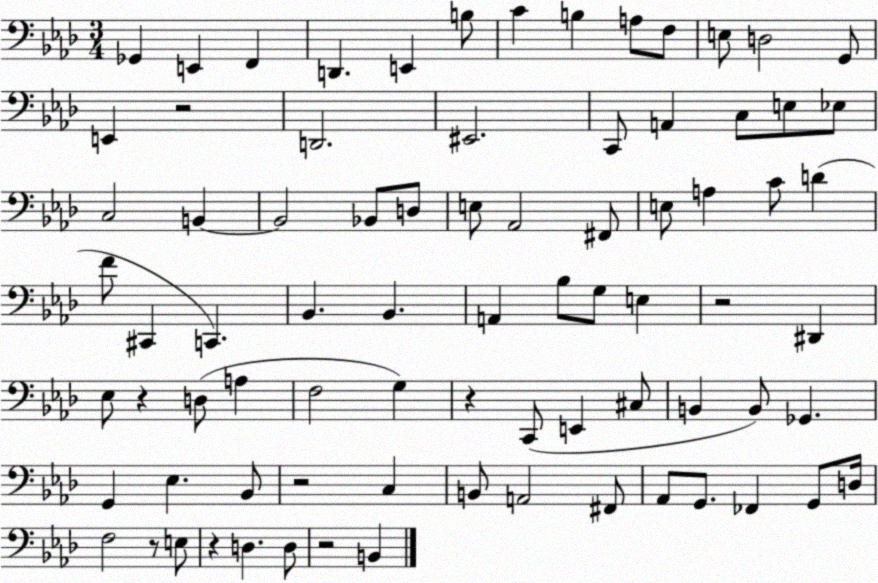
X:1
T:
M:3/4
L:1/8
K:Ab clef=bass
_G,,2 =E,,2 F,,2 | =D,,3 =E,,2 =B, | C2 =B,2 =A, F, | =E, =D,4 G,, |
=E,,2 z4 | =D,,6 | ^E,,6 | C,, =A,,2 C, =E, _E, |
C,4 =B,,2- | =B,,4 _B,, =D, | =E, A,,4 ^F,, | =E, =A,2 C (=D2 |
F ^C,,2 =C,,3) | B,,3 B,,3 | =A,,2 B, G, =E,2 | z4 ^D,,2 |
E, z2 (=D, =A,2 | F,4 G,2) | z2 (C,, =E,,2 ^C, | =B,,2 =B,,) _G,,3 |
G,,2 E,3 B,, | z4 C,2 | =B,, =A,,4 ^F,, | A,, G,,3/2 _F,,2 G,, =D,/2 |
F,4 z =E, | z2 =D,3 =D, | z4 =B,,2 |]